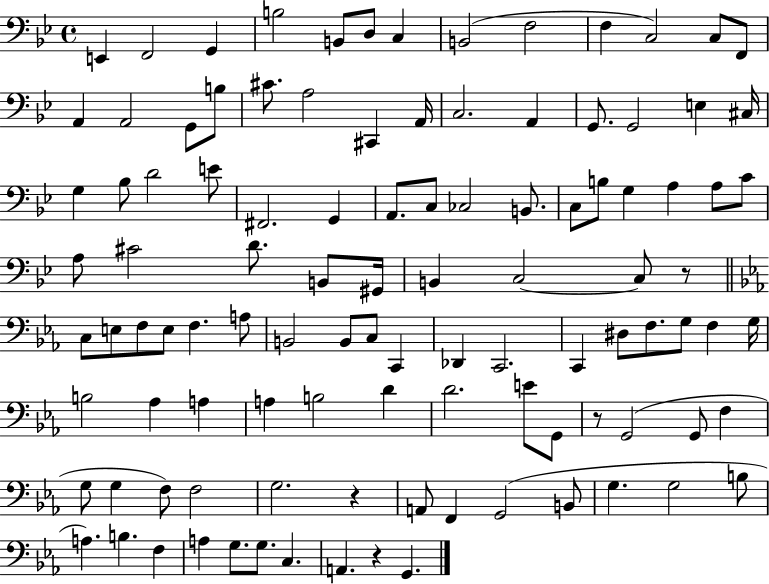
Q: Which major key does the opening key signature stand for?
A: Bb major